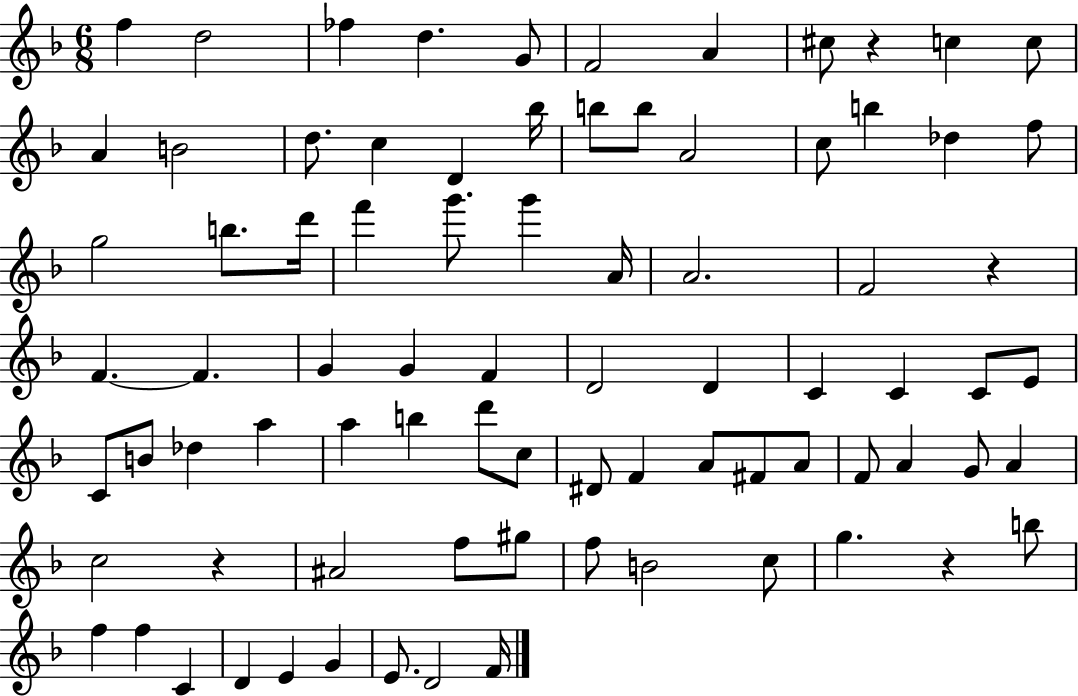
{
  \clef treble
  \numericTimeSignature
  \time 6/8
  \key f \major
  f''4 d''2 | fes''4 d''4. g'8 | f'2 a'4 | cis''8 r4 c''4 c''8 | \break a'4 b'2 | d''8. c''4 d'4 bes''16 | b''8 b''8 a'2 | c''8 b''4 des''4 f''8 | \break g''2 b''8. d'''16 | f'''4 g'''8. g'''4 a'16 | a'2. | f'2 r4 | \break f'4.~ f'4. | g'4 g'4 f'4 | d'2 d'4 | c'4 c'4 c'8 e'8 | \break c'8 b'8 des''4 a''4 | a''4 b''4 d'''8 c''8 | dis'8 f'4 a'8 fis'8 a'8 | f'8 a'4 g'8 a'4 | \break c''2 r4 | ais'2 f''8 gis''8 | f''8 b'2 c''8 | g''4. r4 b''8 | \break f''4 f''4 c'4 | d'4 e'4 g'4 | e'8. d'2 f'16 | \bar "|."
}